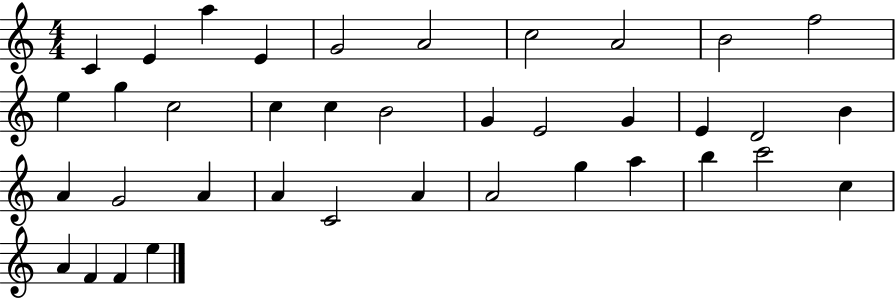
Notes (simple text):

C4/q E4/q A5/q E4/q G4/h A4/h C5/h A4/h B4/h F5/h E5/q G5/q C5/h C5/q C5/q B4/h G4/q E4/h G4/q E4/q D4/h B4/q A4/q G4/h A4/q A4/q C4/h A4/q A4/h G5/q A5/q B5/q C6/h C5/q A4/q F4/q F4/q E5/q